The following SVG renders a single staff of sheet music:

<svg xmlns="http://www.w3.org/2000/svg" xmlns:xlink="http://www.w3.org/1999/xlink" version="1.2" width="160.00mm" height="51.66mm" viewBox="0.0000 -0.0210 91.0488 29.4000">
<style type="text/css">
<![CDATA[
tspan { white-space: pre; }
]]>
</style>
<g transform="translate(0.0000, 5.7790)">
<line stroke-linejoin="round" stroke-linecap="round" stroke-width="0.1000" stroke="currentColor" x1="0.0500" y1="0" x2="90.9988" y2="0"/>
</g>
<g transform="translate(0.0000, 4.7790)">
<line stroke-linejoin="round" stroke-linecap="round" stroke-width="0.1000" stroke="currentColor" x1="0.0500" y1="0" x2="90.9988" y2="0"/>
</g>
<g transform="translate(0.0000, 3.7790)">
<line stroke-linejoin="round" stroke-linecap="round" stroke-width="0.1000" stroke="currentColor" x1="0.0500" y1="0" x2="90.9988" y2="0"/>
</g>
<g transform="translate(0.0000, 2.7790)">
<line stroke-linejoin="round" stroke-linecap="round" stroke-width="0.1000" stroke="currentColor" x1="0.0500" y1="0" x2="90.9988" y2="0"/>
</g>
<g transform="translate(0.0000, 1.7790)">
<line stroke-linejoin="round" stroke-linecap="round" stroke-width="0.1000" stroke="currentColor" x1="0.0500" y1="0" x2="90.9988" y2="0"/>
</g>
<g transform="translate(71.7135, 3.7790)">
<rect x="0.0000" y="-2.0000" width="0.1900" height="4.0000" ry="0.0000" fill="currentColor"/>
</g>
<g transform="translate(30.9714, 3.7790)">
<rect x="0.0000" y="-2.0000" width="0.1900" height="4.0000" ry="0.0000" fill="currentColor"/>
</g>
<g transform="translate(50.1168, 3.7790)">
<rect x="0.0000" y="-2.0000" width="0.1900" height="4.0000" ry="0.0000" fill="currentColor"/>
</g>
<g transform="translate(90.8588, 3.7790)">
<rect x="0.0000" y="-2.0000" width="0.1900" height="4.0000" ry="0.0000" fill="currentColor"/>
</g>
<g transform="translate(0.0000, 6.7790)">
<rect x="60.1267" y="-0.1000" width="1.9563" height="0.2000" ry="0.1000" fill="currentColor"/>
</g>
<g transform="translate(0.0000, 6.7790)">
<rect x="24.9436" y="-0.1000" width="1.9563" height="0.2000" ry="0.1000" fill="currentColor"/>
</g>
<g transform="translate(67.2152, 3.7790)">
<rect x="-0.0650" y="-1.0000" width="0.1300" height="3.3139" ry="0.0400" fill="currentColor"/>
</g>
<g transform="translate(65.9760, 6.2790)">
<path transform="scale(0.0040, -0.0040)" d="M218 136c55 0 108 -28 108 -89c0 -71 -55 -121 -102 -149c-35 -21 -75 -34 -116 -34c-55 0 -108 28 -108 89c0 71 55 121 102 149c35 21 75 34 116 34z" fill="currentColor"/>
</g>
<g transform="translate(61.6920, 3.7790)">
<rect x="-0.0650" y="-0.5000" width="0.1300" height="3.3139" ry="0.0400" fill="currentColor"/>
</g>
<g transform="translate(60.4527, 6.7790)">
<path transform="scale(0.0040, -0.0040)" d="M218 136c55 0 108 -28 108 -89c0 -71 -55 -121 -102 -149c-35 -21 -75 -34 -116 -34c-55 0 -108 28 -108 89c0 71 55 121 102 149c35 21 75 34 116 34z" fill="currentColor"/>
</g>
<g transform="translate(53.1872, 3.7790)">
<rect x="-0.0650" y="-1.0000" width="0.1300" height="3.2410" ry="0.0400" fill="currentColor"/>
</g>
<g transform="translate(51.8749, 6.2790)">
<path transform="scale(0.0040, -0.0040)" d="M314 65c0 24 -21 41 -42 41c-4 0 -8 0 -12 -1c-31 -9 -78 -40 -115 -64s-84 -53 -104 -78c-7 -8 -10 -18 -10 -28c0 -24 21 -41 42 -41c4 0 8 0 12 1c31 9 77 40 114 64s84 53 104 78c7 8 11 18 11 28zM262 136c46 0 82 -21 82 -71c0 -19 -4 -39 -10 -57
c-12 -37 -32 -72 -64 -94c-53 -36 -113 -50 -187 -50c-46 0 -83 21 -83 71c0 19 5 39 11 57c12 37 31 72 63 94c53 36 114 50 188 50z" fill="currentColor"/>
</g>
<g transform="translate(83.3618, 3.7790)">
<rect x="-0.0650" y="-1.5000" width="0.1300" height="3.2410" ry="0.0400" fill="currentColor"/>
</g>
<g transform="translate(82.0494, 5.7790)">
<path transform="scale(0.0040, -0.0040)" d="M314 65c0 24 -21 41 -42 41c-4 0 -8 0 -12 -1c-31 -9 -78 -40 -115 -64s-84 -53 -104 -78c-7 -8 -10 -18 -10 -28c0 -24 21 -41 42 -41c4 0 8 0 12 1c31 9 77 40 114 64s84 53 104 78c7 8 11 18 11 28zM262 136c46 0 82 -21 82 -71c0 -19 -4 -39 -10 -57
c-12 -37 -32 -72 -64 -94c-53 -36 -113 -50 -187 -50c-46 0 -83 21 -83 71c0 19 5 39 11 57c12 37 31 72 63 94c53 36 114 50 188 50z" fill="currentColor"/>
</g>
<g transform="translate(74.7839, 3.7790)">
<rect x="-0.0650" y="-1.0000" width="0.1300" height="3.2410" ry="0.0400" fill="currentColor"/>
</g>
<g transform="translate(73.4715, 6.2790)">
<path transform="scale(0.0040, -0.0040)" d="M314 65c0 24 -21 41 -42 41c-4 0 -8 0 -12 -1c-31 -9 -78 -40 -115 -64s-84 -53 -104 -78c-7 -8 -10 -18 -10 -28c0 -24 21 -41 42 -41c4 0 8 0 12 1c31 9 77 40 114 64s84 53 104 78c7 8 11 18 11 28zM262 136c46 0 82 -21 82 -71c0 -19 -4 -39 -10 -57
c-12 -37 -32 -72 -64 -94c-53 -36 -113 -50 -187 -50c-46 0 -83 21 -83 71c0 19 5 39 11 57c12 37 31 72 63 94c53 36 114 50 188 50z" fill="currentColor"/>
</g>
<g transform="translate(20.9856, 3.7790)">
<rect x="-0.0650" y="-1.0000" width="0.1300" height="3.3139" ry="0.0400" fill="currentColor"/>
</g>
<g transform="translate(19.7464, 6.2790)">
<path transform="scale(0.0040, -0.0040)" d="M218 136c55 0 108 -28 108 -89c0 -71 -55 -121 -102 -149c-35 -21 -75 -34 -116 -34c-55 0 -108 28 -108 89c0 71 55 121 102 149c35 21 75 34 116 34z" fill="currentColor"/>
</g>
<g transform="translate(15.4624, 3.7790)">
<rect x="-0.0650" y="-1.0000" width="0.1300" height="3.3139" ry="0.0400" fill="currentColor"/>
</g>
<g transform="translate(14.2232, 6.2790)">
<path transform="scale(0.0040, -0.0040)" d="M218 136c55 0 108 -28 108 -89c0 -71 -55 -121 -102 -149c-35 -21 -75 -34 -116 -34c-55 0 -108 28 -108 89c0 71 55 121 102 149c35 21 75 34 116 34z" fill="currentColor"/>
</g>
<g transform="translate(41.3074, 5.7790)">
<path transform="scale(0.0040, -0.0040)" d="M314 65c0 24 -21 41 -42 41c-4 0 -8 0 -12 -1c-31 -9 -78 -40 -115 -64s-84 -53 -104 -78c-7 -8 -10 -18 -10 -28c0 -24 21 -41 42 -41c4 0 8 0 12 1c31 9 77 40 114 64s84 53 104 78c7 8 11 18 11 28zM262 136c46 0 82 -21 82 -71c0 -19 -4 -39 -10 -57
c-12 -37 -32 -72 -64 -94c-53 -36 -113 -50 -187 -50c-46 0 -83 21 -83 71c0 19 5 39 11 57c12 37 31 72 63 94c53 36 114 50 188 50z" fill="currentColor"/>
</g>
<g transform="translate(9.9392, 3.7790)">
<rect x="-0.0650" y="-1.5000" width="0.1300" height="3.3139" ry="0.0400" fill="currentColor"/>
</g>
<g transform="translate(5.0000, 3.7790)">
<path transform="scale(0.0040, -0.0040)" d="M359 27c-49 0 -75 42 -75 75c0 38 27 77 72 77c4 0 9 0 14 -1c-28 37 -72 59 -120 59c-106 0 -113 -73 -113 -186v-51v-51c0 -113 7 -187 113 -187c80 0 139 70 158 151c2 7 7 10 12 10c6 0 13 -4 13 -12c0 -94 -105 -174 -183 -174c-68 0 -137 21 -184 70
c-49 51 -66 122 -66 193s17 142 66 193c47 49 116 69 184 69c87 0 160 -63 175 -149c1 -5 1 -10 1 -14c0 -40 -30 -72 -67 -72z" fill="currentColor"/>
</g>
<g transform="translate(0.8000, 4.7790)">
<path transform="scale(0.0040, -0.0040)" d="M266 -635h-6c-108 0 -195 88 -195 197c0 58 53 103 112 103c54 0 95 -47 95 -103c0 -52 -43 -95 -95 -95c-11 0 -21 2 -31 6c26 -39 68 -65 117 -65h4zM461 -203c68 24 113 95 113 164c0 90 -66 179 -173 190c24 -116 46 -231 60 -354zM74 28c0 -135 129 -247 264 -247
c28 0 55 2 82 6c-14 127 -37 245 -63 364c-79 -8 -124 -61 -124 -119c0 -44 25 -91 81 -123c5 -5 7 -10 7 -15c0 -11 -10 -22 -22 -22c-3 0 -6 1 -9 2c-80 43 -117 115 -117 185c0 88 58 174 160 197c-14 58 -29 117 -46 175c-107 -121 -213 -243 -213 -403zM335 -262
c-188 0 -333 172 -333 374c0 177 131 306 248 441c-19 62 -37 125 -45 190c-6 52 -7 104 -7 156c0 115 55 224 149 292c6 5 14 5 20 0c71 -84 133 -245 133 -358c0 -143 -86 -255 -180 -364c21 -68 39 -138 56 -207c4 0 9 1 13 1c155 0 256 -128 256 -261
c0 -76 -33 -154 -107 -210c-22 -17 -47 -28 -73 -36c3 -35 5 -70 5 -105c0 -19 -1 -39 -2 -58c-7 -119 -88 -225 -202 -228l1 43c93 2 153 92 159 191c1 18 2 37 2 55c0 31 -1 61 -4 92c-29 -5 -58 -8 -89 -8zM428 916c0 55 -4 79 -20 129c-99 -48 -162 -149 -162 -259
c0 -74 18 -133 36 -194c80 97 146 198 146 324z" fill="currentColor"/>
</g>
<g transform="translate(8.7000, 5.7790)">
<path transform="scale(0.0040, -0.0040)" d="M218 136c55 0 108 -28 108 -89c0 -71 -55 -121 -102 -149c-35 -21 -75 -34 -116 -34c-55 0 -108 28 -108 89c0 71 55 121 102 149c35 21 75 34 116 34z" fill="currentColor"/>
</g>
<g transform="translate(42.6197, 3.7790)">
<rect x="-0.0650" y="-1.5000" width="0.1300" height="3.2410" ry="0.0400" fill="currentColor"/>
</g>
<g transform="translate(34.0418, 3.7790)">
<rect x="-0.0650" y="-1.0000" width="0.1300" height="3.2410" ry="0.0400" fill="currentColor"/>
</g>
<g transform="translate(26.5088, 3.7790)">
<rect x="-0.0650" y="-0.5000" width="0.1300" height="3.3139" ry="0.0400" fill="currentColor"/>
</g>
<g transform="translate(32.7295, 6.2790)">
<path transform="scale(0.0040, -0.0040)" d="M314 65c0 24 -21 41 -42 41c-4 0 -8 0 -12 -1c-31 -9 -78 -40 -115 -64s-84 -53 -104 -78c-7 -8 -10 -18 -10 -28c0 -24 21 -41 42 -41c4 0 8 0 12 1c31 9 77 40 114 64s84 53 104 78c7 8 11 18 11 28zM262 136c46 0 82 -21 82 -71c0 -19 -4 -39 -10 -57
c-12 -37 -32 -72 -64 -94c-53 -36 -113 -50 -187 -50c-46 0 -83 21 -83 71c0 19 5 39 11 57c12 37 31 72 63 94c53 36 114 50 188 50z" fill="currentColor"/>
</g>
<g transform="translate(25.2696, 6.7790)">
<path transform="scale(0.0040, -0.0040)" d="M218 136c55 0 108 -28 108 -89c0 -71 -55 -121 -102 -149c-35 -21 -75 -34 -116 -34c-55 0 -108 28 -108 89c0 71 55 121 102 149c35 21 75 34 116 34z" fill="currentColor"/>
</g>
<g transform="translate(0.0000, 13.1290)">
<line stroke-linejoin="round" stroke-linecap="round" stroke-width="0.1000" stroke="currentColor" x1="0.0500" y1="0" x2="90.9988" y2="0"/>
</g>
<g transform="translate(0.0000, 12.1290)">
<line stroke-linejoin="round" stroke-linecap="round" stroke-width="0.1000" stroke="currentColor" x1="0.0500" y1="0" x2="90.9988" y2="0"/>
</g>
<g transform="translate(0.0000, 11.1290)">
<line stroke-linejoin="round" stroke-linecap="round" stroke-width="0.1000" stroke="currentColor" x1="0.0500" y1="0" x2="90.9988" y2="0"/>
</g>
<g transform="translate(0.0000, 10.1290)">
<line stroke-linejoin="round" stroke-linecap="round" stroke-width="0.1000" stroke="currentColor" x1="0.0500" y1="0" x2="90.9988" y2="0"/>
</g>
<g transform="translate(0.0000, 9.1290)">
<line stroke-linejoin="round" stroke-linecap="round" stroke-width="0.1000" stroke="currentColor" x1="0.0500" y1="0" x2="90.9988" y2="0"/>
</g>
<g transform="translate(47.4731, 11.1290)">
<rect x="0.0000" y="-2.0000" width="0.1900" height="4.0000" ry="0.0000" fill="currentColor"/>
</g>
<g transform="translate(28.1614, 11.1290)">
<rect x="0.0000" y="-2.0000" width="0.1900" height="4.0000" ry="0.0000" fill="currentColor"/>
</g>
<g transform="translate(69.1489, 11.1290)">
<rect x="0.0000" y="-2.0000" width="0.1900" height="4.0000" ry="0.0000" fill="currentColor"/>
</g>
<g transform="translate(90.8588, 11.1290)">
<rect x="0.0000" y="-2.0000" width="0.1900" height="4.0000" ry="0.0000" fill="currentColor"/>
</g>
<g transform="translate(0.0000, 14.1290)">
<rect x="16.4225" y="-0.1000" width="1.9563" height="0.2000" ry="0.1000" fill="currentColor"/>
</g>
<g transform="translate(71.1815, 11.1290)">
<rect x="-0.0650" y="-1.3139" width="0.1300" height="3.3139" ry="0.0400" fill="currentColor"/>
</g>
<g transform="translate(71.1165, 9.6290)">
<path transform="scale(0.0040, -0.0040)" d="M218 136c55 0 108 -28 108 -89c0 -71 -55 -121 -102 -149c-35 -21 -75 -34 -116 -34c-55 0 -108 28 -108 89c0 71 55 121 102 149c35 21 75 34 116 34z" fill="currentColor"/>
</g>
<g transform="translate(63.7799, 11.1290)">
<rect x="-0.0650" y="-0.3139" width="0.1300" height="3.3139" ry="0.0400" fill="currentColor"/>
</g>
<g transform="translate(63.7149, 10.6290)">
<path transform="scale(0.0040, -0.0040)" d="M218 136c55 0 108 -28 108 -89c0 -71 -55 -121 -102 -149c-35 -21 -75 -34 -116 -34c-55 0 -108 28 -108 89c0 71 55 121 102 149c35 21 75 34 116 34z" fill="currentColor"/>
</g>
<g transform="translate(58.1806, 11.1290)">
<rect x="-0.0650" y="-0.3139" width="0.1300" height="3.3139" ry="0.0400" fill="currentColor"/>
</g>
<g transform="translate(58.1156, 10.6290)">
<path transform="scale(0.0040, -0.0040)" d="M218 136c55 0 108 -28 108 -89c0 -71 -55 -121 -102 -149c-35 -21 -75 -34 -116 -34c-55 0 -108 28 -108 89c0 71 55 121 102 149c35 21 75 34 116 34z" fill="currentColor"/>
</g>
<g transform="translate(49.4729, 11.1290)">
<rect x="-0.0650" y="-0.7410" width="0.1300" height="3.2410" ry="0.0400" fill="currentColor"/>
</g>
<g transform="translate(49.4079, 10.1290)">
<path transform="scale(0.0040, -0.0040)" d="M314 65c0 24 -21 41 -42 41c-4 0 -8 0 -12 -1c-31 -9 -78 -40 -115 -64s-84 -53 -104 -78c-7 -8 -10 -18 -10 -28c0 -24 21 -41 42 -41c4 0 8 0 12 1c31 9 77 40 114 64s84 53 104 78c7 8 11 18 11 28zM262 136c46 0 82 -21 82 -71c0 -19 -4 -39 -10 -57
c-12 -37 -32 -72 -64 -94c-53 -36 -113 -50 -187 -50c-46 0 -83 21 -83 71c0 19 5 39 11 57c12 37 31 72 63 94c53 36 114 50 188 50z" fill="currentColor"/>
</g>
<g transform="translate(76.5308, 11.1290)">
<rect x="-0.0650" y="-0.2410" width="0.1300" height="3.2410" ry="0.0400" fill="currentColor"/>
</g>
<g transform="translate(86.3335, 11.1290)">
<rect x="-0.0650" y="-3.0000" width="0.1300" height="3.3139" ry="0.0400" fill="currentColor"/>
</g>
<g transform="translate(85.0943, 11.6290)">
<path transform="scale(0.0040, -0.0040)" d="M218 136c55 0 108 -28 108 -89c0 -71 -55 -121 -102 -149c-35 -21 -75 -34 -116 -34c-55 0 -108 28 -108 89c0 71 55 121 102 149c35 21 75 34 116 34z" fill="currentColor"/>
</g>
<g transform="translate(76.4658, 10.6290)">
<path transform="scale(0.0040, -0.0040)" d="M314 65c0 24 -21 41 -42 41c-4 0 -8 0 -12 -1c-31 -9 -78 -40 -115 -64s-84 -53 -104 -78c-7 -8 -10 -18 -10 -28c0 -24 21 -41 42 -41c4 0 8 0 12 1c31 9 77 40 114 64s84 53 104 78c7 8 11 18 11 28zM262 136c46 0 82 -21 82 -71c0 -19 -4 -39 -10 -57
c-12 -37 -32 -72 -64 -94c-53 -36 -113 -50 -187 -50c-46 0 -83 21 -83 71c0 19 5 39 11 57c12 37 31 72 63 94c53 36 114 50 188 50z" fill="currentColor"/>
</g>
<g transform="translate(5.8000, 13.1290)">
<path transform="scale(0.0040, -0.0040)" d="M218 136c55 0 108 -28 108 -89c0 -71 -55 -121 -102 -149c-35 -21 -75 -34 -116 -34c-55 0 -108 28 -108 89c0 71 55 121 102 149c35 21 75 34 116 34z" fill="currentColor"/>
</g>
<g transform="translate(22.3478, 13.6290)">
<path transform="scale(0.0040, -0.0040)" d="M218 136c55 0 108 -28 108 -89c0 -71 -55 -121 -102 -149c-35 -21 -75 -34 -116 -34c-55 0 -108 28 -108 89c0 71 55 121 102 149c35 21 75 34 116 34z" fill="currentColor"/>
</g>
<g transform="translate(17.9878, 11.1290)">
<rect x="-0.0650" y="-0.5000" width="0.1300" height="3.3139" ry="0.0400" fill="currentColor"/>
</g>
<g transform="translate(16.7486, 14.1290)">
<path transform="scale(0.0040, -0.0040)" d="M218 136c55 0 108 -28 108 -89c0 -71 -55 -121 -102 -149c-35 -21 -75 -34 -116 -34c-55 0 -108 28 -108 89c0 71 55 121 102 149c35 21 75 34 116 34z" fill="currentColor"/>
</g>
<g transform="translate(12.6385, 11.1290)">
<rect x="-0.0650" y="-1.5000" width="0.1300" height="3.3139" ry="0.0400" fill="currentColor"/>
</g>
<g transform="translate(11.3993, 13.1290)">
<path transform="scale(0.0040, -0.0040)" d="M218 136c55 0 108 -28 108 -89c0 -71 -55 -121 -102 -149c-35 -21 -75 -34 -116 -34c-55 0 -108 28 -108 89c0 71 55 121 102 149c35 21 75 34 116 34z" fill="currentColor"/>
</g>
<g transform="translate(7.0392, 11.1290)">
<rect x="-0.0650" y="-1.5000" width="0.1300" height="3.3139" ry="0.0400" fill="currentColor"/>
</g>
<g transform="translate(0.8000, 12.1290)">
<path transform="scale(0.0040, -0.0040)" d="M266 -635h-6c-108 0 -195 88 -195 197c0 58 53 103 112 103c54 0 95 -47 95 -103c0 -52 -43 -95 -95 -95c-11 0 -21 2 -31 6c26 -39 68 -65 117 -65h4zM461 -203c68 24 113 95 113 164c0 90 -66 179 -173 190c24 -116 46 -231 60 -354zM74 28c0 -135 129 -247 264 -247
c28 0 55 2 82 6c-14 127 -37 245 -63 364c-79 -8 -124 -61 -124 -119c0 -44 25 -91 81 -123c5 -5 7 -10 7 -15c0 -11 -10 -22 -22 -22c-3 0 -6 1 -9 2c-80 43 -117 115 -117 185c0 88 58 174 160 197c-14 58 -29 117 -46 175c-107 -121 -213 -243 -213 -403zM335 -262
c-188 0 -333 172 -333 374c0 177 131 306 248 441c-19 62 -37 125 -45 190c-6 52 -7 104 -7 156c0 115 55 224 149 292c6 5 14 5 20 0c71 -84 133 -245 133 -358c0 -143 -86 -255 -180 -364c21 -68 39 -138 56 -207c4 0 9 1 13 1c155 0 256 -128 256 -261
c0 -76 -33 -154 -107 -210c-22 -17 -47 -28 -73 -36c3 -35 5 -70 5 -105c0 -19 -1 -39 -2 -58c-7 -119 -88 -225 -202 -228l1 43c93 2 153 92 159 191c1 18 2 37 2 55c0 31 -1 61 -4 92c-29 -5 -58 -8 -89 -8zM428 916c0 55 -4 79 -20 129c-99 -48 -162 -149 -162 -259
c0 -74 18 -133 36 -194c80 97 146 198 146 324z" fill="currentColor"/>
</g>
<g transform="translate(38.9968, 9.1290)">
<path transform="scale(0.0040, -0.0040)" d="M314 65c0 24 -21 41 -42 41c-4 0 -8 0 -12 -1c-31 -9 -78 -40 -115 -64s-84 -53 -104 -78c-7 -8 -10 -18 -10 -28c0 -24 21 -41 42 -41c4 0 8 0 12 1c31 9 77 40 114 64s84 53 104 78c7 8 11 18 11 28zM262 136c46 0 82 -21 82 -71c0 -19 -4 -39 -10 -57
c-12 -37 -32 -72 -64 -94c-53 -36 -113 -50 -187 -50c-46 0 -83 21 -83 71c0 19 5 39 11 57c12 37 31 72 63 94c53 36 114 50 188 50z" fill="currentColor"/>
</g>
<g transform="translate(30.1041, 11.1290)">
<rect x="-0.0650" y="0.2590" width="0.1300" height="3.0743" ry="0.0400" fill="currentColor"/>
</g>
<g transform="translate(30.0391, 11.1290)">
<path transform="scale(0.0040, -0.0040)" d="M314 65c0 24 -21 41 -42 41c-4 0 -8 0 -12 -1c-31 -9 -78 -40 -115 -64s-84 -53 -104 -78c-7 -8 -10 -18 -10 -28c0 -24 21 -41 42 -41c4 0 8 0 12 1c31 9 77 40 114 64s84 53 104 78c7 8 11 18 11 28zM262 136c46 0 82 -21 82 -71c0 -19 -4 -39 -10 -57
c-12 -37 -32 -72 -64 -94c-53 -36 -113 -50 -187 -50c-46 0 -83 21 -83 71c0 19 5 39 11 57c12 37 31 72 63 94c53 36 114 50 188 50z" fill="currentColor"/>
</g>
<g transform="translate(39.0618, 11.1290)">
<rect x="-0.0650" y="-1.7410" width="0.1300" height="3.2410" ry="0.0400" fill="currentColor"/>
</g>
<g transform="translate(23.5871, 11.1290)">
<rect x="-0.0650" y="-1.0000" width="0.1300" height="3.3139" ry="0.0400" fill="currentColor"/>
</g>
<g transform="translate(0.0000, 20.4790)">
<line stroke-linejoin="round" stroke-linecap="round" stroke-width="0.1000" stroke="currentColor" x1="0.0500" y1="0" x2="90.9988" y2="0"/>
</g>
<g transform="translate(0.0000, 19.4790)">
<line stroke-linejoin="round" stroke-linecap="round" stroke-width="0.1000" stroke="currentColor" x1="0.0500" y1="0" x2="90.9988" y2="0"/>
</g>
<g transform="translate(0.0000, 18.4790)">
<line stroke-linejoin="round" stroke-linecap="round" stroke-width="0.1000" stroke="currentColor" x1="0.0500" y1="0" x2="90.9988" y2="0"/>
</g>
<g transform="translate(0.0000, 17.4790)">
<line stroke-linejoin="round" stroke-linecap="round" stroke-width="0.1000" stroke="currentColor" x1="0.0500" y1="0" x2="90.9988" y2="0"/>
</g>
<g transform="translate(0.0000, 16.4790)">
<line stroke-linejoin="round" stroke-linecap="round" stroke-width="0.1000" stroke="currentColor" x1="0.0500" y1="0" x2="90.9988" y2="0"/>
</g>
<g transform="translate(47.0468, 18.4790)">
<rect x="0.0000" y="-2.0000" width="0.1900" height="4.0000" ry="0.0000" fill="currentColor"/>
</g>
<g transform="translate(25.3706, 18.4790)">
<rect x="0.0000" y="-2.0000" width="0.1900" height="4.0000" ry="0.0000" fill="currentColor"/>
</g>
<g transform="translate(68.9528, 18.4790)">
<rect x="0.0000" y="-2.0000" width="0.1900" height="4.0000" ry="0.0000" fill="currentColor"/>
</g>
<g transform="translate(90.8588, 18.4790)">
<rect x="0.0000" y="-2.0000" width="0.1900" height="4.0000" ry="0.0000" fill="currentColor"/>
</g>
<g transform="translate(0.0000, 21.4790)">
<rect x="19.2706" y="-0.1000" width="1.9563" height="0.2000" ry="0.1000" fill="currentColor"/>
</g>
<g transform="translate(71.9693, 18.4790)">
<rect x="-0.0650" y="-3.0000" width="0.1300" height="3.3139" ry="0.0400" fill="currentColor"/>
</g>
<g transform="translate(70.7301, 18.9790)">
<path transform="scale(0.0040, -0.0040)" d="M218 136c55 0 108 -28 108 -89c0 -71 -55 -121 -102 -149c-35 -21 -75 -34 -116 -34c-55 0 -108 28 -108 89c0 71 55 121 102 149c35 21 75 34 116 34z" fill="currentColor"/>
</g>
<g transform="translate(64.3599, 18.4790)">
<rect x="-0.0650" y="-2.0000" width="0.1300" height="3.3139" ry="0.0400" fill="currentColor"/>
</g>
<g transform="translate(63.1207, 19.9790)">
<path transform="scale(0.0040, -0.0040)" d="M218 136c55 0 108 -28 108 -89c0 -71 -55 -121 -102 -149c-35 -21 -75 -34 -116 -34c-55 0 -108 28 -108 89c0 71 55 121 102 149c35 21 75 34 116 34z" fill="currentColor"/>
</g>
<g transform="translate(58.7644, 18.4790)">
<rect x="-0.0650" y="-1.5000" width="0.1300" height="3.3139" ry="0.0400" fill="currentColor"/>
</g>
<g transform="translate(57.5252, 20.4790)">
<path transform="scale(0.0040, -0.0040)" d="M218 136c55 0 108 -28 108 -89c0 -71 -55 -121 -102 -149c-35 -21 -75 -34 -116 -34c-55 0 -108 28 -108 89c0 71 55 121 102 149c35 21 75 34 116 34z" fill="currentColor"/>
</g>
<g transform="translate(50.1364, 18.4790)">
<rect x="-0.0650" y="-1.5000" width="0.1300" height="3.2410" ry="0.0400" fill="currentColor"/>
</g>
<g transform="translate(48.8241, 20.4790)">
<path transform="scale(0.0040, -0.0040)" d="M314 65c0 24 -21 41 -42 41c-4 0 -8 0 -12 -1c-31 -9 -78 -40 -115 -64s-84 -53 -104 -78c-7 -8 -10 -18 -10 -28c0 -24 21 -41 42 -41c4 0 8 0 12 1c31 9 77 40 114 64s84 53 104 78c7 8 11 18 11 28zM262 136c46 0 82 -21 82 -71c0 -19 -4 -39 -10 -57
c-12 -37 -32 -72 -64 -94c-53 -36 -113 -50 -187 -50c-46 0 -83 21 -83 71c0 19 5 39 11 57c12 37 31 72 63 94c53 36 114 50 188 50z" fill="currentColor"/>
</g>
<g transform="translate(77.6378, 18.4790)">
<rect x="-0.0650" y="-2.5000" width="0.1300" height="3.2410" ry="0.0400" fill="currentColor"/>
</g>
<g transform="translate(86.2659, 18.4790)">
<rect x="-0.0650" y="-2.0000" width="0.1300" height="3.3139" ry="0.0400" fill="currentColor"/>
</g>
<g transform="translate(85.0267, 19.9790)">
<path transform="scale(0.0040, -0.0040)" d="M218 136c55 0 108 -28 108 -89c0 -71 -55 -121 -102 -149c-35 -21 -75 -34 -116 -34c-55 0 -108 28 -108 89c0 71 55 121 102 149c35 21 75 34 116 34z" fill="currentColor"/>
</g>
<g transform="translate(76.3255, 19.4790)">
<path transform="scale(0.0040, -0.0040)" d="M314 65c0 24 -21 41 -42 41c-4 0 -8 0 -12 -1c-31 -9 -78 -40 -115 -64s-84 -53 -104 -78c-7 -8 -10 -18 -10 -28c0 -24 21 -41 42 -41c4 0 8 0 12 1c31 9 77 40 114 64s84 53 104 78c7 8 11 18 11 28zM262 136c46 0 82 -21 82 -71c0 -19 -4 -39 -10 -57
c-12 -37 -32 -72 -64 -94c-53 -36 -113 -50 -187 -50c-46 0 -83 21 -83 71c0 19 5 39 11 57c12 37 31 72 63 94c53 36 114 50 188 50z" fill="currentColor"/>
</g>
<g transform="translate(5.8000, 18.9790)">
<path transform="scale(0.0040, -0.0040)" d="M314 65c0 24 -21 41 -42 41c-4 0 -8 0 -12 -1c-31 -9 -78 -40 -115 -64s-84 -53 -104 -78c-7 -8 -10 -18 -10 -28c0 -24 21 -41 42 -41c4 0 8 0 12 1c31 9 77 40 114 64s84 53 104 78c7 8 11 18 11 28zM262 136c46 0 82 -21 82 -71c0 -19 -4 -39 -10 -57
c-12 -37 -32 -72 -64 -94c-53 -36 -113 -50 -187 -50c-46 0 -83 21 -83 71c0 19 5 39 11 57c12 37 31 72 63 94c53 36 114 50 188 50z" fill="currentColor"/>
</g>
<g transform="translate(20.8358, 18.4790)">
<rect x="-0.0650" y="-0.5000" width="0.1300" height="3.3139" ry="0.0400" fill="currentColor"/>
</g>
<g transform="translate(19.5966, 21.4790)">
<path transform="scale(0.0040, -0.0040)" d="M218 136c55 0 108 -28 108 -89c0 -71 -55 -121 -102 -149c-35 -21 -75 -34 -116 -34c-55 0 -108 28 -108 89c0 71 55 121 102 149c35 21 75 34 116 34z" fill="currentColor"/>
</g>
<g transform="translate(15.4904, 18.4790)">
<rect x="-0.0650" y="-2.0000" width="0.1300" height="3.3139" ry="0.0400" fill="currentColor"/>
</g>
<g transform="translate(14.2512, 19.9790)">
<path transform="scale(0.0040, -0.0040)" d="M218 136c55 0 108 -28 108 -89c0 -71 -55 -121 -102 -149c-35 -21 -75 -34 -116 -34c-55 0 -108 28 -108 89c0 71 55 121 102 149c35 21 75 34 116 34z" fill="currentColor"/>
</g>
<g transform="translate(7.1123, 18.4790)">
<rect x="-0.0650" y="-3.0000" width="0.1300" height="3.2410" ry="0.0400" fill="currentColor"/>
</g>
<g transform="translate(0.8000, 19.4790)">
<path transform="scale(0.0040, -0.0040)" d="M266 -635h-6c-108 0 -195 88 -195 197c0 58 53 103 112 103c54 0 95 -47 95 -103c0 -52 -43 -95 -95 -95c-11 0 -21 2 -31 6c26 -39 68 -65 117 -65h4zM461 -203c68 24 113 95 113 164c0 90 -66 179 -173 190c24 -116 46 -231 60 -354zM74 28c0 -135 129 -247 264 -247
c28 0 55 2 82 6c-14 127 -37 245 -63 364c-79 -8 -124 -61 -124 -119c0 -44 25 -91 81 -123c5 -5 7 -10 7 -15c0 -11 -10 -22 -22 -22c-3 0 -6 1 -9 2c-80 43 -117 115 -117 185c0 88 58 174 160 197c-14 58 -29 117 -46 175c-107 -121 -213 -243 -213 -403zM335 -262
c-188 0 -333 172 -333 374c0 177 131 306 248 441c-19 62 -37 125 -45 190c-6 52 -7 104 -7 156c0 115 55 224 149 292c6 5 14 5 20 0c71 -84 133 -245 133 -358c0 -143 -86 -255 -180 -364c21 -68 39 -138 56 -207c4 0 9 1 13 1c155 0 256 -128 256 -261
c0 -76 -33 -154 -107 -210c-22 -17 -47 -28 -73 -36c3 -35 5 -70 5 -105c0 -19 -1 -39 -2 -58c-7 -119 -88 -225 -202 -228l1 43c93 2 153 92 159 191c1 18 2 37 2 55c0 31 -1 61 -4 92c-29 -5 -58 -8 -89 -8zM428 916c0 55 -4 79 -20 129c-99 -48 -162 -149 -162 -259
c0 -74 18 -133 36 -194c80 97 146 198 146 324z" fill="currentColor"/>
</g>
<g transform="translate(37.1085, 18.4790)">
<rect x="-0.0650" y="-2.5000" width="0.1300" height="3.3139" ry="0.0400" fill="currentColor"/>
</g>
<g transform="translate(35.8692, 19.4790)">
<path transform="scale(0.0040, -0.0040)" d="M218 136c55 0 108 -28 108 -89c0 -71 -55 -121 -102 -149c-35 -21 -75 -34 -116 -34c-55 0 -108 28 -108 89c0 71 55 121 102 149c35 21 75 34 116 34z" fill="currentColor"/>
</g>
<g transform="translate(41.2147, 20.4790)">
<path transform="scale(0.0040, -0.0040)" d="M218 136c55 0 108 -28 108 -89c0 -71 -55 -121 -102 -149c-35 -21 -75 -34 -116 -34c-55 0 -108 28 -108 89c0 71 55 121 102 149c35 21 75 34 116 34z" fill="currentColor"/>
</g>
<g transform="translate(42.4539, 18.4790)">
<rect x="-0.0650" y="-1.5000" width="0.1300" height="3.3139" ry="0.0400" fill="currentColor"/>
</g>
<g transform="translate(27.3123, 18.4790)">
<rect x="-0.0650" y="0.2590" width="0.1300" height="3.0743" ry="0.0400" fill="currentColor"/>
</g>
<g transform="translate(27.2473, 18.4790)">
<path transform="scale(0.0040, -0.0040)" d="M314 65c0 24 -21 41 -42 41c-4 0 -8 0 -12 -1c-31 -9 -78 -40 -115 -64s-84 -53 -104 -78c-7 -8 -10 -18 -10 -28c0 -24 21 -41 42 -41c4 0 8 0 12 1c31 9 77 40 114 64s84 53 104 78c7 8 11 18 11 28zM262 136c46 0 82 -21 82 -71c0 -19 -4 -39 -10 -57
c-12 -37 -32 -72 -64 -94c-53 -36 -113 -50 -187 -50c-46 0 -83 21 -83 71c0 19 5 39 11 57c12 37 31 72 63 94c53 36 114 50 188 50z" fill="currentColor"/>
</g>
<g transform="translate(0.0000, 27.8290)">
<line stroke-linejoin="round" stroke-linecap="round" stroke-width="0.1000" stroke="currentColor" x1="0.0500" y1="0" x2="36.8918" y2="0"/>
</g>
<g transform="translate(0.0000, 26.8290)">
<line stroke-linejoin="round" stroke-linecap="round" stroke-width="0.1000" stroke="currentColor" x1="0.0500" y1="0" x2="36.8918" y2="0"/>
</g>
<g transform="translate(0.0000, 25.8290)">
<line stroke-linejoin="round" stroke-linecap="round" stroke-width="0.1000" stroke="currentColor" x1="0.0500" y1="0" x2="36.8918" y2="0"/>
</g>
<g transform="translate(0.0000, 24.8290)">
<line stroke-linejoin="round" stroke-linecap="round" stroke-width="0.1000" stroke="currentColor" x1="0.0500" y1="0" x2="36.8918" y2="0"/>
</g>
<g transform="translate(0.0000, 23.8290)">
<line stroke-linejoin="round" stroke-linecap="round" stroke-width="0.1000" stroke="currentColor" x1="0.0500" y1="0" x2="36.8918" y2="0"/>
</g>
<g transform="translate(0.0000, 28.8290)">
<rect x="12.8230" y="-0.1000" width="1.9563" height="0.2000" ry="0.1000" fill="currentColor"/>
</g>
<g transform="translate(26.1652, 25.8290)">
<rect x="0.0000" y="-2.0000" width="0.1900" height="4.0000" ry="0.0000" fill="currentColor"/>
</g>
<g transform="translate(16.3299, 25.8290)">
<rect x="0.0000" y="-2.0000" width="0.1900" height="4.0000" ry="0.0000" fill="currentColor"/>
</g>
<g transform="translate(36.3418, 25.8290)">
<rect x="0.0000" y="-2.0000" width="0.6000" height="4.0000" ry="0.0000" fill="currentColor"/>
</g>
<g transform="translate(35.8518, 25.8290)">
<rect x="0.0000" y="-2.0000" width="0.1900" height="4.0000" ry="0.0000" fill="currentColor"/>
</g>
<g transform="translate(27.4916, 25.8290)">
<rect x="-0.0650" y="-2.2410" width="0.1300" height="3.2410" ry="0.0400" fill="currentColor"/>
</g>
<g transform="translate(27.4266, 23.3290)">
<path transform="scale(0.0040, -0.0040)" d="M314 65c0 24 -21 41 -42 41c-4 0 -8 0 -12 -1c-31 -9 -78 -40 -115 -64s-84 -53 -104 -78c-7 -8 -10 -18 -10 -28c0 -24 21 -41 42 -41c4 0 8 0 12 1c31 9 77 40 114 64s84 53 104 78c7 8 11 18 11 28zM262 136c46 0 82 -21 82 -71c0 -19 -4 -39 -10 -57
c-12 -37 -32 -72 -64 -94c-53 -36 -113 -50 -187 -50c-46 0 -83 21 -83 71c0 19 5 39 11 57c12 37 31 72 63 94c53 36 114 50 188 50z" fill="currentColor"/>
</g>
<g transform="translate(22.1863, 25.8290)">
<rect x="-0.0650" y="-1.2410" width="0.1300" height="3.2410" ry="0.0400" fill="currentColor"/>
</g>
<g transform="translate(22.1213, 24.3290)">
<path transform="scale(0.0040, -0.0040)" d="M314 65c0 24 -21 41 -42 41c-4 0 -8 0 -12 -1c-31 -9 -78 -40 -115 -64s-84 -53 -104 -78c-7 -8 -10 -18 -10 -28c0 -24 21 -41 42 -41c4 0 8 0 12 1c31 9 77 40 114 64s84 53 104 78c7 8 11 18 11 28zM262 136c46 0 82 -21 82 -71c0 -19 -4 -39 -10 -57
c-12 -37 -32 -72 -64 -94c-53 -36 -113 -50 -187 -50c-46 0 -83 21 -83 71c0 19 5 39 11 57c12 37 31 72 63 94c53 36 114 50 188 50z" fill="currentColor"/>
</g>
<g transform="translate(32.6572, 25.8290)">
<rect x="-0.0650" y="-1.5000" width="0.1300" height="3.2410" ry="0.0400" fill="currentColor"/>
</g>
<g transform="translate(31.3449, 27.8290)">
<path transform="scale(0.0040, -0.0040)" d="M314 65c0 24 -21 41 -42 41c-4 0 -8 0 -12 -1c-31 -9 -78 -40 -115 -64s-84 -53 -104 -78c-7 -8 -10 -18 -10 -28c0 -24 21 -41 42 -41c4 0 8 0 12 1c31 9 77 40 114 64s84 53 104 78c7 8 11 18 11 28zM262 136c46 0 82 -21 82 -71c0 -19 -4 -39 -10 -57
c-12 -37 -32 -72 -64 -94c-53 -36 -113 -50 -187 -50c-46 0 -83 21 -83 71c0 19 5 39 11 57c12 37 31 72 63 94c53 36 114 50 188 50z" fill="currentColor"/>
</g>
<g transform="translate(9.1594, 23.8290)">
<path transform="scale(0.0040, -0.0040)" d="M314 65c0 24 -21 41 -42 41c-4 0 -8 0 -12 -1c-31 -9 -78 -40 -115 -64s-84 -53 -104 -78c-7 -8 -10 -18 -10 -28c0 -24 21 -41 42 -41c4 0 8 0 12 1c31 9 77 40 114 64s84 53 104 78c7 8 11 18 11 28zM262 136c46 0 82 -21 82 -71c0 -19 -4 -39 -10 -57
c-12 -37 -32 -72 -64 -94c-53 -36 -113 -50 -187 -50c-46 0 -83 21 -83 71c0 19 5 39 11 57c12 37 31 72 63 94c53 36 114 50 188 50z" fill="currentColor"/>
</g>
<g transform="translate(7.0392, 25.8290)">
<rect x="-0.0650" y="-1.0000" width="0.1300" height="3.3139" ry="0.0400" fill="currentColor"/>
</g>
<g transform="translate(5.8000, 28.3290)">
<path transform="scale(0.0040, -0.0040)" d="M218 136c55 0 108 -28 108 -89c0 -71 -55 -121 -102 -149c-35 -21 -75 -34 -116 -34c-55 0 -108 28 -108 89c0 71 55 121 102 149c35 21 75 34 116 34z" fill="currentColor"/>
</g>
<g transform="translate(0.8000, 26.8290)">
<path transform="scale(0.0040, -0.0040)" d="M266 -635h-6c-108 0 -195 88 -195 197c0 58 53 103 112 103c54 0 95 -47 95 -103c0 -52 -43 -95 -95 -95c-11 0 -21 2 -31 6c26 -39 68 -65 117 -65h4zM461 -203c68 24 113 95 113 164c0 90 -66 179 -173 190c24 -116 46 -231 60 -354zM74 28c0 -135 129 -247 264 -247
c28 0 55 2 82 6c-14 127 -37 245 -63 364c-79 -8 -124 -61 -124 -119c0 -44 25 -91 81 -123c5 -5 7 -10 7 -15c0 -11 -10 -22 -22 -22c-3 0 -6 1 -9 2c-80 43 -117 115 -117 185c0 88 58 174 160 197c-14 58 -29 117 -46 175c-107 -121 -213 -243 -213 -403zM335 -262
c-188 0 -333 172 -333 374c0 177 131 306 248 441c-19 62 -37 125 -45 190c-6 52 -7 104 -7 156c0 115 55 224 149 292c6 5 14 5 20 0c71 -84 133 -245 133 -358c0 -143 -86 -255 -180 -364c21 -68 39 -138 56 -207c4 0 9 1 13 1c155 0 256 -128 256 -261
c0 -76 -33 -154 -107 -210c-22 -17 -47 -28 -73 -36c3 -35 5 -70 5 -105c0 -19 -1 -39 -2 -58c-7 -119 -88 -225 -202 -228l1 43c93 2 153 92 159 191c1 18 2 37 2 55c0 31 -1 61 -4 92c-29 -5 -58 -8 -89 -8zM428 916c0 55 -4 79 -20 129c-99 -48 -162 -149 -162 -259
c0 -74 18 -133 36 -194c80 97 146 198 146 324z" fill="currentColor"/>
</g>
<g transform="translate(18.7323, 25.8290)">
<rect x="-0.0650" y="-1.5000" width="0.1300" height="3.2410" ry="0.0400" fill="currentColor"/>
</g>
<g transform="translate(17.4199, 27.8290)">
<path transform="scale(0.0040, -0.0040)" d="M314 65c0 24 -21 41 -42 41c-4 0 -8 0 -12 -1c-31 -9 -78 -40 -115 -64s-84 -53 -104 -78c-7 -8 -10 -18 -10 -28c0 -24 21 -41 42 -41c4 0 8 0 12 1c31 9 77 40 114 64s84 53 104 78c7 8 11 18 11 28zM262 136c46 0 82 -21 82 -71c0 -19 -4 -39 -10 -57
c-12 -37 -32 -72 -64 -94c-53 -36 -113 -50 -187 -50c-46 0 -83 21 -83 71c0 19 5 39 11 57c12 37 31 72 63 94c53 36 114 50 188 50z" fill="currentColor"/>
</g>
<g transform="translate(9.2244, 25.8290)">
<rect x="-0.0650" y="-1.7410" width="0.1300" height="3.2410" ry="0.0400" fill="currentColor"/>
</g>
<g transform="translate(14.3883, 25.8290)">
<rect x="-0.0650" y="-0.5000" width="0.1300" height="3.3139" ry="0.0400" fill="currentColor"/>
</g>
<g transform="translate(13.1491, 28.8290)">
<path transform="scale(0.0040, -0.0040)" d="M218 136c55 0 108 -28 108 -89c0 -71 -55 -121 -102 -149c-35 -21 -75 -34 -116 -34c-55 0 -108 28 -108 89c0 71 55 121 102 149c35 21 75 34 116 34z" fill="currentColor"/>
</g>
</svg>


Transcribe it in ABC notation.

X:1
T:
M:C
L:1/8
K:C
E2 D2 D2 C2 | D4 E4 | D4 C2 D2 | D4 E4 |
E2 E2 C2 D2 | B4 f4 | d4 c2 c2 | e2 c4 A2 |
A4 F2 C2 | B4 G2 E2 | E4 E2 F2 | A2 G4 F2 |
D2 f4 C2 | E4 e4 | g4 E4 |]